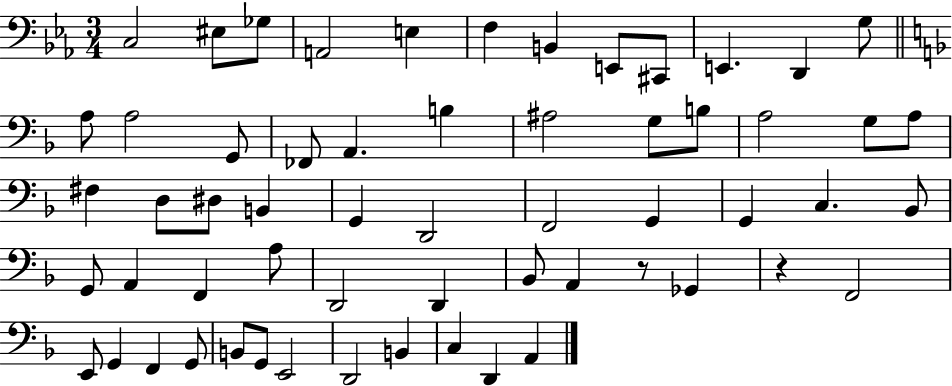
C3/h E#3/e Gb3/e A2/h E3/q F3/q B2/q E2/e C#2/e E2/q. D2/q G3/e A3/e A3/h G2/e Fb2/e A2/q. B3/q A#3/h G3/e B3/e A3/h G3/e A3/e F#3/q D3/e D#3/e B2/q G2/q D2/h F2/h G2/q G2/q C3/q. Bb2/e G2/e A2/q F2/q A3/e D2/h D2/q Bb2/e A2/q R/e Gb2/q R/q F2/h E2/e G2/q F2/q G2/e B2/e G2/e E2/h D2/h B2/q C3/q D2/q A2/q